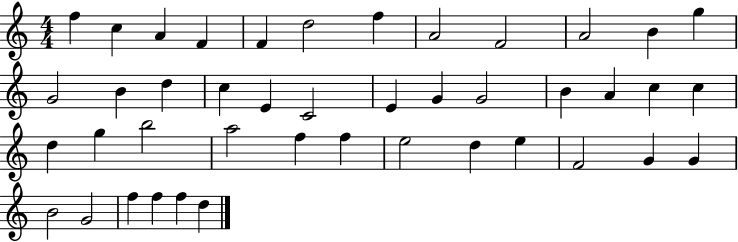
{
  \clef treble
  \numericTimeSignature
  \time 4/4
  \key c \major
  f''4 c''4 a'4 f'4 | f'4 d''2 f''4 | a'2 f'2 | a'2 b'4 g''4 | \break g'2 b'4 d''4 | c''4 e'4 c'2 | e'4 g'4 g'2 | b'4 a'4 c''4 c''4 | \break d''4 g''4 b''2 | a''2 f''4 f''4 | e''2 d''4 e''4 | f'2 g'4 g'4 | \break b'2 g'2 | f''4 f''4 f''4 d''4 | \bar "|."
}